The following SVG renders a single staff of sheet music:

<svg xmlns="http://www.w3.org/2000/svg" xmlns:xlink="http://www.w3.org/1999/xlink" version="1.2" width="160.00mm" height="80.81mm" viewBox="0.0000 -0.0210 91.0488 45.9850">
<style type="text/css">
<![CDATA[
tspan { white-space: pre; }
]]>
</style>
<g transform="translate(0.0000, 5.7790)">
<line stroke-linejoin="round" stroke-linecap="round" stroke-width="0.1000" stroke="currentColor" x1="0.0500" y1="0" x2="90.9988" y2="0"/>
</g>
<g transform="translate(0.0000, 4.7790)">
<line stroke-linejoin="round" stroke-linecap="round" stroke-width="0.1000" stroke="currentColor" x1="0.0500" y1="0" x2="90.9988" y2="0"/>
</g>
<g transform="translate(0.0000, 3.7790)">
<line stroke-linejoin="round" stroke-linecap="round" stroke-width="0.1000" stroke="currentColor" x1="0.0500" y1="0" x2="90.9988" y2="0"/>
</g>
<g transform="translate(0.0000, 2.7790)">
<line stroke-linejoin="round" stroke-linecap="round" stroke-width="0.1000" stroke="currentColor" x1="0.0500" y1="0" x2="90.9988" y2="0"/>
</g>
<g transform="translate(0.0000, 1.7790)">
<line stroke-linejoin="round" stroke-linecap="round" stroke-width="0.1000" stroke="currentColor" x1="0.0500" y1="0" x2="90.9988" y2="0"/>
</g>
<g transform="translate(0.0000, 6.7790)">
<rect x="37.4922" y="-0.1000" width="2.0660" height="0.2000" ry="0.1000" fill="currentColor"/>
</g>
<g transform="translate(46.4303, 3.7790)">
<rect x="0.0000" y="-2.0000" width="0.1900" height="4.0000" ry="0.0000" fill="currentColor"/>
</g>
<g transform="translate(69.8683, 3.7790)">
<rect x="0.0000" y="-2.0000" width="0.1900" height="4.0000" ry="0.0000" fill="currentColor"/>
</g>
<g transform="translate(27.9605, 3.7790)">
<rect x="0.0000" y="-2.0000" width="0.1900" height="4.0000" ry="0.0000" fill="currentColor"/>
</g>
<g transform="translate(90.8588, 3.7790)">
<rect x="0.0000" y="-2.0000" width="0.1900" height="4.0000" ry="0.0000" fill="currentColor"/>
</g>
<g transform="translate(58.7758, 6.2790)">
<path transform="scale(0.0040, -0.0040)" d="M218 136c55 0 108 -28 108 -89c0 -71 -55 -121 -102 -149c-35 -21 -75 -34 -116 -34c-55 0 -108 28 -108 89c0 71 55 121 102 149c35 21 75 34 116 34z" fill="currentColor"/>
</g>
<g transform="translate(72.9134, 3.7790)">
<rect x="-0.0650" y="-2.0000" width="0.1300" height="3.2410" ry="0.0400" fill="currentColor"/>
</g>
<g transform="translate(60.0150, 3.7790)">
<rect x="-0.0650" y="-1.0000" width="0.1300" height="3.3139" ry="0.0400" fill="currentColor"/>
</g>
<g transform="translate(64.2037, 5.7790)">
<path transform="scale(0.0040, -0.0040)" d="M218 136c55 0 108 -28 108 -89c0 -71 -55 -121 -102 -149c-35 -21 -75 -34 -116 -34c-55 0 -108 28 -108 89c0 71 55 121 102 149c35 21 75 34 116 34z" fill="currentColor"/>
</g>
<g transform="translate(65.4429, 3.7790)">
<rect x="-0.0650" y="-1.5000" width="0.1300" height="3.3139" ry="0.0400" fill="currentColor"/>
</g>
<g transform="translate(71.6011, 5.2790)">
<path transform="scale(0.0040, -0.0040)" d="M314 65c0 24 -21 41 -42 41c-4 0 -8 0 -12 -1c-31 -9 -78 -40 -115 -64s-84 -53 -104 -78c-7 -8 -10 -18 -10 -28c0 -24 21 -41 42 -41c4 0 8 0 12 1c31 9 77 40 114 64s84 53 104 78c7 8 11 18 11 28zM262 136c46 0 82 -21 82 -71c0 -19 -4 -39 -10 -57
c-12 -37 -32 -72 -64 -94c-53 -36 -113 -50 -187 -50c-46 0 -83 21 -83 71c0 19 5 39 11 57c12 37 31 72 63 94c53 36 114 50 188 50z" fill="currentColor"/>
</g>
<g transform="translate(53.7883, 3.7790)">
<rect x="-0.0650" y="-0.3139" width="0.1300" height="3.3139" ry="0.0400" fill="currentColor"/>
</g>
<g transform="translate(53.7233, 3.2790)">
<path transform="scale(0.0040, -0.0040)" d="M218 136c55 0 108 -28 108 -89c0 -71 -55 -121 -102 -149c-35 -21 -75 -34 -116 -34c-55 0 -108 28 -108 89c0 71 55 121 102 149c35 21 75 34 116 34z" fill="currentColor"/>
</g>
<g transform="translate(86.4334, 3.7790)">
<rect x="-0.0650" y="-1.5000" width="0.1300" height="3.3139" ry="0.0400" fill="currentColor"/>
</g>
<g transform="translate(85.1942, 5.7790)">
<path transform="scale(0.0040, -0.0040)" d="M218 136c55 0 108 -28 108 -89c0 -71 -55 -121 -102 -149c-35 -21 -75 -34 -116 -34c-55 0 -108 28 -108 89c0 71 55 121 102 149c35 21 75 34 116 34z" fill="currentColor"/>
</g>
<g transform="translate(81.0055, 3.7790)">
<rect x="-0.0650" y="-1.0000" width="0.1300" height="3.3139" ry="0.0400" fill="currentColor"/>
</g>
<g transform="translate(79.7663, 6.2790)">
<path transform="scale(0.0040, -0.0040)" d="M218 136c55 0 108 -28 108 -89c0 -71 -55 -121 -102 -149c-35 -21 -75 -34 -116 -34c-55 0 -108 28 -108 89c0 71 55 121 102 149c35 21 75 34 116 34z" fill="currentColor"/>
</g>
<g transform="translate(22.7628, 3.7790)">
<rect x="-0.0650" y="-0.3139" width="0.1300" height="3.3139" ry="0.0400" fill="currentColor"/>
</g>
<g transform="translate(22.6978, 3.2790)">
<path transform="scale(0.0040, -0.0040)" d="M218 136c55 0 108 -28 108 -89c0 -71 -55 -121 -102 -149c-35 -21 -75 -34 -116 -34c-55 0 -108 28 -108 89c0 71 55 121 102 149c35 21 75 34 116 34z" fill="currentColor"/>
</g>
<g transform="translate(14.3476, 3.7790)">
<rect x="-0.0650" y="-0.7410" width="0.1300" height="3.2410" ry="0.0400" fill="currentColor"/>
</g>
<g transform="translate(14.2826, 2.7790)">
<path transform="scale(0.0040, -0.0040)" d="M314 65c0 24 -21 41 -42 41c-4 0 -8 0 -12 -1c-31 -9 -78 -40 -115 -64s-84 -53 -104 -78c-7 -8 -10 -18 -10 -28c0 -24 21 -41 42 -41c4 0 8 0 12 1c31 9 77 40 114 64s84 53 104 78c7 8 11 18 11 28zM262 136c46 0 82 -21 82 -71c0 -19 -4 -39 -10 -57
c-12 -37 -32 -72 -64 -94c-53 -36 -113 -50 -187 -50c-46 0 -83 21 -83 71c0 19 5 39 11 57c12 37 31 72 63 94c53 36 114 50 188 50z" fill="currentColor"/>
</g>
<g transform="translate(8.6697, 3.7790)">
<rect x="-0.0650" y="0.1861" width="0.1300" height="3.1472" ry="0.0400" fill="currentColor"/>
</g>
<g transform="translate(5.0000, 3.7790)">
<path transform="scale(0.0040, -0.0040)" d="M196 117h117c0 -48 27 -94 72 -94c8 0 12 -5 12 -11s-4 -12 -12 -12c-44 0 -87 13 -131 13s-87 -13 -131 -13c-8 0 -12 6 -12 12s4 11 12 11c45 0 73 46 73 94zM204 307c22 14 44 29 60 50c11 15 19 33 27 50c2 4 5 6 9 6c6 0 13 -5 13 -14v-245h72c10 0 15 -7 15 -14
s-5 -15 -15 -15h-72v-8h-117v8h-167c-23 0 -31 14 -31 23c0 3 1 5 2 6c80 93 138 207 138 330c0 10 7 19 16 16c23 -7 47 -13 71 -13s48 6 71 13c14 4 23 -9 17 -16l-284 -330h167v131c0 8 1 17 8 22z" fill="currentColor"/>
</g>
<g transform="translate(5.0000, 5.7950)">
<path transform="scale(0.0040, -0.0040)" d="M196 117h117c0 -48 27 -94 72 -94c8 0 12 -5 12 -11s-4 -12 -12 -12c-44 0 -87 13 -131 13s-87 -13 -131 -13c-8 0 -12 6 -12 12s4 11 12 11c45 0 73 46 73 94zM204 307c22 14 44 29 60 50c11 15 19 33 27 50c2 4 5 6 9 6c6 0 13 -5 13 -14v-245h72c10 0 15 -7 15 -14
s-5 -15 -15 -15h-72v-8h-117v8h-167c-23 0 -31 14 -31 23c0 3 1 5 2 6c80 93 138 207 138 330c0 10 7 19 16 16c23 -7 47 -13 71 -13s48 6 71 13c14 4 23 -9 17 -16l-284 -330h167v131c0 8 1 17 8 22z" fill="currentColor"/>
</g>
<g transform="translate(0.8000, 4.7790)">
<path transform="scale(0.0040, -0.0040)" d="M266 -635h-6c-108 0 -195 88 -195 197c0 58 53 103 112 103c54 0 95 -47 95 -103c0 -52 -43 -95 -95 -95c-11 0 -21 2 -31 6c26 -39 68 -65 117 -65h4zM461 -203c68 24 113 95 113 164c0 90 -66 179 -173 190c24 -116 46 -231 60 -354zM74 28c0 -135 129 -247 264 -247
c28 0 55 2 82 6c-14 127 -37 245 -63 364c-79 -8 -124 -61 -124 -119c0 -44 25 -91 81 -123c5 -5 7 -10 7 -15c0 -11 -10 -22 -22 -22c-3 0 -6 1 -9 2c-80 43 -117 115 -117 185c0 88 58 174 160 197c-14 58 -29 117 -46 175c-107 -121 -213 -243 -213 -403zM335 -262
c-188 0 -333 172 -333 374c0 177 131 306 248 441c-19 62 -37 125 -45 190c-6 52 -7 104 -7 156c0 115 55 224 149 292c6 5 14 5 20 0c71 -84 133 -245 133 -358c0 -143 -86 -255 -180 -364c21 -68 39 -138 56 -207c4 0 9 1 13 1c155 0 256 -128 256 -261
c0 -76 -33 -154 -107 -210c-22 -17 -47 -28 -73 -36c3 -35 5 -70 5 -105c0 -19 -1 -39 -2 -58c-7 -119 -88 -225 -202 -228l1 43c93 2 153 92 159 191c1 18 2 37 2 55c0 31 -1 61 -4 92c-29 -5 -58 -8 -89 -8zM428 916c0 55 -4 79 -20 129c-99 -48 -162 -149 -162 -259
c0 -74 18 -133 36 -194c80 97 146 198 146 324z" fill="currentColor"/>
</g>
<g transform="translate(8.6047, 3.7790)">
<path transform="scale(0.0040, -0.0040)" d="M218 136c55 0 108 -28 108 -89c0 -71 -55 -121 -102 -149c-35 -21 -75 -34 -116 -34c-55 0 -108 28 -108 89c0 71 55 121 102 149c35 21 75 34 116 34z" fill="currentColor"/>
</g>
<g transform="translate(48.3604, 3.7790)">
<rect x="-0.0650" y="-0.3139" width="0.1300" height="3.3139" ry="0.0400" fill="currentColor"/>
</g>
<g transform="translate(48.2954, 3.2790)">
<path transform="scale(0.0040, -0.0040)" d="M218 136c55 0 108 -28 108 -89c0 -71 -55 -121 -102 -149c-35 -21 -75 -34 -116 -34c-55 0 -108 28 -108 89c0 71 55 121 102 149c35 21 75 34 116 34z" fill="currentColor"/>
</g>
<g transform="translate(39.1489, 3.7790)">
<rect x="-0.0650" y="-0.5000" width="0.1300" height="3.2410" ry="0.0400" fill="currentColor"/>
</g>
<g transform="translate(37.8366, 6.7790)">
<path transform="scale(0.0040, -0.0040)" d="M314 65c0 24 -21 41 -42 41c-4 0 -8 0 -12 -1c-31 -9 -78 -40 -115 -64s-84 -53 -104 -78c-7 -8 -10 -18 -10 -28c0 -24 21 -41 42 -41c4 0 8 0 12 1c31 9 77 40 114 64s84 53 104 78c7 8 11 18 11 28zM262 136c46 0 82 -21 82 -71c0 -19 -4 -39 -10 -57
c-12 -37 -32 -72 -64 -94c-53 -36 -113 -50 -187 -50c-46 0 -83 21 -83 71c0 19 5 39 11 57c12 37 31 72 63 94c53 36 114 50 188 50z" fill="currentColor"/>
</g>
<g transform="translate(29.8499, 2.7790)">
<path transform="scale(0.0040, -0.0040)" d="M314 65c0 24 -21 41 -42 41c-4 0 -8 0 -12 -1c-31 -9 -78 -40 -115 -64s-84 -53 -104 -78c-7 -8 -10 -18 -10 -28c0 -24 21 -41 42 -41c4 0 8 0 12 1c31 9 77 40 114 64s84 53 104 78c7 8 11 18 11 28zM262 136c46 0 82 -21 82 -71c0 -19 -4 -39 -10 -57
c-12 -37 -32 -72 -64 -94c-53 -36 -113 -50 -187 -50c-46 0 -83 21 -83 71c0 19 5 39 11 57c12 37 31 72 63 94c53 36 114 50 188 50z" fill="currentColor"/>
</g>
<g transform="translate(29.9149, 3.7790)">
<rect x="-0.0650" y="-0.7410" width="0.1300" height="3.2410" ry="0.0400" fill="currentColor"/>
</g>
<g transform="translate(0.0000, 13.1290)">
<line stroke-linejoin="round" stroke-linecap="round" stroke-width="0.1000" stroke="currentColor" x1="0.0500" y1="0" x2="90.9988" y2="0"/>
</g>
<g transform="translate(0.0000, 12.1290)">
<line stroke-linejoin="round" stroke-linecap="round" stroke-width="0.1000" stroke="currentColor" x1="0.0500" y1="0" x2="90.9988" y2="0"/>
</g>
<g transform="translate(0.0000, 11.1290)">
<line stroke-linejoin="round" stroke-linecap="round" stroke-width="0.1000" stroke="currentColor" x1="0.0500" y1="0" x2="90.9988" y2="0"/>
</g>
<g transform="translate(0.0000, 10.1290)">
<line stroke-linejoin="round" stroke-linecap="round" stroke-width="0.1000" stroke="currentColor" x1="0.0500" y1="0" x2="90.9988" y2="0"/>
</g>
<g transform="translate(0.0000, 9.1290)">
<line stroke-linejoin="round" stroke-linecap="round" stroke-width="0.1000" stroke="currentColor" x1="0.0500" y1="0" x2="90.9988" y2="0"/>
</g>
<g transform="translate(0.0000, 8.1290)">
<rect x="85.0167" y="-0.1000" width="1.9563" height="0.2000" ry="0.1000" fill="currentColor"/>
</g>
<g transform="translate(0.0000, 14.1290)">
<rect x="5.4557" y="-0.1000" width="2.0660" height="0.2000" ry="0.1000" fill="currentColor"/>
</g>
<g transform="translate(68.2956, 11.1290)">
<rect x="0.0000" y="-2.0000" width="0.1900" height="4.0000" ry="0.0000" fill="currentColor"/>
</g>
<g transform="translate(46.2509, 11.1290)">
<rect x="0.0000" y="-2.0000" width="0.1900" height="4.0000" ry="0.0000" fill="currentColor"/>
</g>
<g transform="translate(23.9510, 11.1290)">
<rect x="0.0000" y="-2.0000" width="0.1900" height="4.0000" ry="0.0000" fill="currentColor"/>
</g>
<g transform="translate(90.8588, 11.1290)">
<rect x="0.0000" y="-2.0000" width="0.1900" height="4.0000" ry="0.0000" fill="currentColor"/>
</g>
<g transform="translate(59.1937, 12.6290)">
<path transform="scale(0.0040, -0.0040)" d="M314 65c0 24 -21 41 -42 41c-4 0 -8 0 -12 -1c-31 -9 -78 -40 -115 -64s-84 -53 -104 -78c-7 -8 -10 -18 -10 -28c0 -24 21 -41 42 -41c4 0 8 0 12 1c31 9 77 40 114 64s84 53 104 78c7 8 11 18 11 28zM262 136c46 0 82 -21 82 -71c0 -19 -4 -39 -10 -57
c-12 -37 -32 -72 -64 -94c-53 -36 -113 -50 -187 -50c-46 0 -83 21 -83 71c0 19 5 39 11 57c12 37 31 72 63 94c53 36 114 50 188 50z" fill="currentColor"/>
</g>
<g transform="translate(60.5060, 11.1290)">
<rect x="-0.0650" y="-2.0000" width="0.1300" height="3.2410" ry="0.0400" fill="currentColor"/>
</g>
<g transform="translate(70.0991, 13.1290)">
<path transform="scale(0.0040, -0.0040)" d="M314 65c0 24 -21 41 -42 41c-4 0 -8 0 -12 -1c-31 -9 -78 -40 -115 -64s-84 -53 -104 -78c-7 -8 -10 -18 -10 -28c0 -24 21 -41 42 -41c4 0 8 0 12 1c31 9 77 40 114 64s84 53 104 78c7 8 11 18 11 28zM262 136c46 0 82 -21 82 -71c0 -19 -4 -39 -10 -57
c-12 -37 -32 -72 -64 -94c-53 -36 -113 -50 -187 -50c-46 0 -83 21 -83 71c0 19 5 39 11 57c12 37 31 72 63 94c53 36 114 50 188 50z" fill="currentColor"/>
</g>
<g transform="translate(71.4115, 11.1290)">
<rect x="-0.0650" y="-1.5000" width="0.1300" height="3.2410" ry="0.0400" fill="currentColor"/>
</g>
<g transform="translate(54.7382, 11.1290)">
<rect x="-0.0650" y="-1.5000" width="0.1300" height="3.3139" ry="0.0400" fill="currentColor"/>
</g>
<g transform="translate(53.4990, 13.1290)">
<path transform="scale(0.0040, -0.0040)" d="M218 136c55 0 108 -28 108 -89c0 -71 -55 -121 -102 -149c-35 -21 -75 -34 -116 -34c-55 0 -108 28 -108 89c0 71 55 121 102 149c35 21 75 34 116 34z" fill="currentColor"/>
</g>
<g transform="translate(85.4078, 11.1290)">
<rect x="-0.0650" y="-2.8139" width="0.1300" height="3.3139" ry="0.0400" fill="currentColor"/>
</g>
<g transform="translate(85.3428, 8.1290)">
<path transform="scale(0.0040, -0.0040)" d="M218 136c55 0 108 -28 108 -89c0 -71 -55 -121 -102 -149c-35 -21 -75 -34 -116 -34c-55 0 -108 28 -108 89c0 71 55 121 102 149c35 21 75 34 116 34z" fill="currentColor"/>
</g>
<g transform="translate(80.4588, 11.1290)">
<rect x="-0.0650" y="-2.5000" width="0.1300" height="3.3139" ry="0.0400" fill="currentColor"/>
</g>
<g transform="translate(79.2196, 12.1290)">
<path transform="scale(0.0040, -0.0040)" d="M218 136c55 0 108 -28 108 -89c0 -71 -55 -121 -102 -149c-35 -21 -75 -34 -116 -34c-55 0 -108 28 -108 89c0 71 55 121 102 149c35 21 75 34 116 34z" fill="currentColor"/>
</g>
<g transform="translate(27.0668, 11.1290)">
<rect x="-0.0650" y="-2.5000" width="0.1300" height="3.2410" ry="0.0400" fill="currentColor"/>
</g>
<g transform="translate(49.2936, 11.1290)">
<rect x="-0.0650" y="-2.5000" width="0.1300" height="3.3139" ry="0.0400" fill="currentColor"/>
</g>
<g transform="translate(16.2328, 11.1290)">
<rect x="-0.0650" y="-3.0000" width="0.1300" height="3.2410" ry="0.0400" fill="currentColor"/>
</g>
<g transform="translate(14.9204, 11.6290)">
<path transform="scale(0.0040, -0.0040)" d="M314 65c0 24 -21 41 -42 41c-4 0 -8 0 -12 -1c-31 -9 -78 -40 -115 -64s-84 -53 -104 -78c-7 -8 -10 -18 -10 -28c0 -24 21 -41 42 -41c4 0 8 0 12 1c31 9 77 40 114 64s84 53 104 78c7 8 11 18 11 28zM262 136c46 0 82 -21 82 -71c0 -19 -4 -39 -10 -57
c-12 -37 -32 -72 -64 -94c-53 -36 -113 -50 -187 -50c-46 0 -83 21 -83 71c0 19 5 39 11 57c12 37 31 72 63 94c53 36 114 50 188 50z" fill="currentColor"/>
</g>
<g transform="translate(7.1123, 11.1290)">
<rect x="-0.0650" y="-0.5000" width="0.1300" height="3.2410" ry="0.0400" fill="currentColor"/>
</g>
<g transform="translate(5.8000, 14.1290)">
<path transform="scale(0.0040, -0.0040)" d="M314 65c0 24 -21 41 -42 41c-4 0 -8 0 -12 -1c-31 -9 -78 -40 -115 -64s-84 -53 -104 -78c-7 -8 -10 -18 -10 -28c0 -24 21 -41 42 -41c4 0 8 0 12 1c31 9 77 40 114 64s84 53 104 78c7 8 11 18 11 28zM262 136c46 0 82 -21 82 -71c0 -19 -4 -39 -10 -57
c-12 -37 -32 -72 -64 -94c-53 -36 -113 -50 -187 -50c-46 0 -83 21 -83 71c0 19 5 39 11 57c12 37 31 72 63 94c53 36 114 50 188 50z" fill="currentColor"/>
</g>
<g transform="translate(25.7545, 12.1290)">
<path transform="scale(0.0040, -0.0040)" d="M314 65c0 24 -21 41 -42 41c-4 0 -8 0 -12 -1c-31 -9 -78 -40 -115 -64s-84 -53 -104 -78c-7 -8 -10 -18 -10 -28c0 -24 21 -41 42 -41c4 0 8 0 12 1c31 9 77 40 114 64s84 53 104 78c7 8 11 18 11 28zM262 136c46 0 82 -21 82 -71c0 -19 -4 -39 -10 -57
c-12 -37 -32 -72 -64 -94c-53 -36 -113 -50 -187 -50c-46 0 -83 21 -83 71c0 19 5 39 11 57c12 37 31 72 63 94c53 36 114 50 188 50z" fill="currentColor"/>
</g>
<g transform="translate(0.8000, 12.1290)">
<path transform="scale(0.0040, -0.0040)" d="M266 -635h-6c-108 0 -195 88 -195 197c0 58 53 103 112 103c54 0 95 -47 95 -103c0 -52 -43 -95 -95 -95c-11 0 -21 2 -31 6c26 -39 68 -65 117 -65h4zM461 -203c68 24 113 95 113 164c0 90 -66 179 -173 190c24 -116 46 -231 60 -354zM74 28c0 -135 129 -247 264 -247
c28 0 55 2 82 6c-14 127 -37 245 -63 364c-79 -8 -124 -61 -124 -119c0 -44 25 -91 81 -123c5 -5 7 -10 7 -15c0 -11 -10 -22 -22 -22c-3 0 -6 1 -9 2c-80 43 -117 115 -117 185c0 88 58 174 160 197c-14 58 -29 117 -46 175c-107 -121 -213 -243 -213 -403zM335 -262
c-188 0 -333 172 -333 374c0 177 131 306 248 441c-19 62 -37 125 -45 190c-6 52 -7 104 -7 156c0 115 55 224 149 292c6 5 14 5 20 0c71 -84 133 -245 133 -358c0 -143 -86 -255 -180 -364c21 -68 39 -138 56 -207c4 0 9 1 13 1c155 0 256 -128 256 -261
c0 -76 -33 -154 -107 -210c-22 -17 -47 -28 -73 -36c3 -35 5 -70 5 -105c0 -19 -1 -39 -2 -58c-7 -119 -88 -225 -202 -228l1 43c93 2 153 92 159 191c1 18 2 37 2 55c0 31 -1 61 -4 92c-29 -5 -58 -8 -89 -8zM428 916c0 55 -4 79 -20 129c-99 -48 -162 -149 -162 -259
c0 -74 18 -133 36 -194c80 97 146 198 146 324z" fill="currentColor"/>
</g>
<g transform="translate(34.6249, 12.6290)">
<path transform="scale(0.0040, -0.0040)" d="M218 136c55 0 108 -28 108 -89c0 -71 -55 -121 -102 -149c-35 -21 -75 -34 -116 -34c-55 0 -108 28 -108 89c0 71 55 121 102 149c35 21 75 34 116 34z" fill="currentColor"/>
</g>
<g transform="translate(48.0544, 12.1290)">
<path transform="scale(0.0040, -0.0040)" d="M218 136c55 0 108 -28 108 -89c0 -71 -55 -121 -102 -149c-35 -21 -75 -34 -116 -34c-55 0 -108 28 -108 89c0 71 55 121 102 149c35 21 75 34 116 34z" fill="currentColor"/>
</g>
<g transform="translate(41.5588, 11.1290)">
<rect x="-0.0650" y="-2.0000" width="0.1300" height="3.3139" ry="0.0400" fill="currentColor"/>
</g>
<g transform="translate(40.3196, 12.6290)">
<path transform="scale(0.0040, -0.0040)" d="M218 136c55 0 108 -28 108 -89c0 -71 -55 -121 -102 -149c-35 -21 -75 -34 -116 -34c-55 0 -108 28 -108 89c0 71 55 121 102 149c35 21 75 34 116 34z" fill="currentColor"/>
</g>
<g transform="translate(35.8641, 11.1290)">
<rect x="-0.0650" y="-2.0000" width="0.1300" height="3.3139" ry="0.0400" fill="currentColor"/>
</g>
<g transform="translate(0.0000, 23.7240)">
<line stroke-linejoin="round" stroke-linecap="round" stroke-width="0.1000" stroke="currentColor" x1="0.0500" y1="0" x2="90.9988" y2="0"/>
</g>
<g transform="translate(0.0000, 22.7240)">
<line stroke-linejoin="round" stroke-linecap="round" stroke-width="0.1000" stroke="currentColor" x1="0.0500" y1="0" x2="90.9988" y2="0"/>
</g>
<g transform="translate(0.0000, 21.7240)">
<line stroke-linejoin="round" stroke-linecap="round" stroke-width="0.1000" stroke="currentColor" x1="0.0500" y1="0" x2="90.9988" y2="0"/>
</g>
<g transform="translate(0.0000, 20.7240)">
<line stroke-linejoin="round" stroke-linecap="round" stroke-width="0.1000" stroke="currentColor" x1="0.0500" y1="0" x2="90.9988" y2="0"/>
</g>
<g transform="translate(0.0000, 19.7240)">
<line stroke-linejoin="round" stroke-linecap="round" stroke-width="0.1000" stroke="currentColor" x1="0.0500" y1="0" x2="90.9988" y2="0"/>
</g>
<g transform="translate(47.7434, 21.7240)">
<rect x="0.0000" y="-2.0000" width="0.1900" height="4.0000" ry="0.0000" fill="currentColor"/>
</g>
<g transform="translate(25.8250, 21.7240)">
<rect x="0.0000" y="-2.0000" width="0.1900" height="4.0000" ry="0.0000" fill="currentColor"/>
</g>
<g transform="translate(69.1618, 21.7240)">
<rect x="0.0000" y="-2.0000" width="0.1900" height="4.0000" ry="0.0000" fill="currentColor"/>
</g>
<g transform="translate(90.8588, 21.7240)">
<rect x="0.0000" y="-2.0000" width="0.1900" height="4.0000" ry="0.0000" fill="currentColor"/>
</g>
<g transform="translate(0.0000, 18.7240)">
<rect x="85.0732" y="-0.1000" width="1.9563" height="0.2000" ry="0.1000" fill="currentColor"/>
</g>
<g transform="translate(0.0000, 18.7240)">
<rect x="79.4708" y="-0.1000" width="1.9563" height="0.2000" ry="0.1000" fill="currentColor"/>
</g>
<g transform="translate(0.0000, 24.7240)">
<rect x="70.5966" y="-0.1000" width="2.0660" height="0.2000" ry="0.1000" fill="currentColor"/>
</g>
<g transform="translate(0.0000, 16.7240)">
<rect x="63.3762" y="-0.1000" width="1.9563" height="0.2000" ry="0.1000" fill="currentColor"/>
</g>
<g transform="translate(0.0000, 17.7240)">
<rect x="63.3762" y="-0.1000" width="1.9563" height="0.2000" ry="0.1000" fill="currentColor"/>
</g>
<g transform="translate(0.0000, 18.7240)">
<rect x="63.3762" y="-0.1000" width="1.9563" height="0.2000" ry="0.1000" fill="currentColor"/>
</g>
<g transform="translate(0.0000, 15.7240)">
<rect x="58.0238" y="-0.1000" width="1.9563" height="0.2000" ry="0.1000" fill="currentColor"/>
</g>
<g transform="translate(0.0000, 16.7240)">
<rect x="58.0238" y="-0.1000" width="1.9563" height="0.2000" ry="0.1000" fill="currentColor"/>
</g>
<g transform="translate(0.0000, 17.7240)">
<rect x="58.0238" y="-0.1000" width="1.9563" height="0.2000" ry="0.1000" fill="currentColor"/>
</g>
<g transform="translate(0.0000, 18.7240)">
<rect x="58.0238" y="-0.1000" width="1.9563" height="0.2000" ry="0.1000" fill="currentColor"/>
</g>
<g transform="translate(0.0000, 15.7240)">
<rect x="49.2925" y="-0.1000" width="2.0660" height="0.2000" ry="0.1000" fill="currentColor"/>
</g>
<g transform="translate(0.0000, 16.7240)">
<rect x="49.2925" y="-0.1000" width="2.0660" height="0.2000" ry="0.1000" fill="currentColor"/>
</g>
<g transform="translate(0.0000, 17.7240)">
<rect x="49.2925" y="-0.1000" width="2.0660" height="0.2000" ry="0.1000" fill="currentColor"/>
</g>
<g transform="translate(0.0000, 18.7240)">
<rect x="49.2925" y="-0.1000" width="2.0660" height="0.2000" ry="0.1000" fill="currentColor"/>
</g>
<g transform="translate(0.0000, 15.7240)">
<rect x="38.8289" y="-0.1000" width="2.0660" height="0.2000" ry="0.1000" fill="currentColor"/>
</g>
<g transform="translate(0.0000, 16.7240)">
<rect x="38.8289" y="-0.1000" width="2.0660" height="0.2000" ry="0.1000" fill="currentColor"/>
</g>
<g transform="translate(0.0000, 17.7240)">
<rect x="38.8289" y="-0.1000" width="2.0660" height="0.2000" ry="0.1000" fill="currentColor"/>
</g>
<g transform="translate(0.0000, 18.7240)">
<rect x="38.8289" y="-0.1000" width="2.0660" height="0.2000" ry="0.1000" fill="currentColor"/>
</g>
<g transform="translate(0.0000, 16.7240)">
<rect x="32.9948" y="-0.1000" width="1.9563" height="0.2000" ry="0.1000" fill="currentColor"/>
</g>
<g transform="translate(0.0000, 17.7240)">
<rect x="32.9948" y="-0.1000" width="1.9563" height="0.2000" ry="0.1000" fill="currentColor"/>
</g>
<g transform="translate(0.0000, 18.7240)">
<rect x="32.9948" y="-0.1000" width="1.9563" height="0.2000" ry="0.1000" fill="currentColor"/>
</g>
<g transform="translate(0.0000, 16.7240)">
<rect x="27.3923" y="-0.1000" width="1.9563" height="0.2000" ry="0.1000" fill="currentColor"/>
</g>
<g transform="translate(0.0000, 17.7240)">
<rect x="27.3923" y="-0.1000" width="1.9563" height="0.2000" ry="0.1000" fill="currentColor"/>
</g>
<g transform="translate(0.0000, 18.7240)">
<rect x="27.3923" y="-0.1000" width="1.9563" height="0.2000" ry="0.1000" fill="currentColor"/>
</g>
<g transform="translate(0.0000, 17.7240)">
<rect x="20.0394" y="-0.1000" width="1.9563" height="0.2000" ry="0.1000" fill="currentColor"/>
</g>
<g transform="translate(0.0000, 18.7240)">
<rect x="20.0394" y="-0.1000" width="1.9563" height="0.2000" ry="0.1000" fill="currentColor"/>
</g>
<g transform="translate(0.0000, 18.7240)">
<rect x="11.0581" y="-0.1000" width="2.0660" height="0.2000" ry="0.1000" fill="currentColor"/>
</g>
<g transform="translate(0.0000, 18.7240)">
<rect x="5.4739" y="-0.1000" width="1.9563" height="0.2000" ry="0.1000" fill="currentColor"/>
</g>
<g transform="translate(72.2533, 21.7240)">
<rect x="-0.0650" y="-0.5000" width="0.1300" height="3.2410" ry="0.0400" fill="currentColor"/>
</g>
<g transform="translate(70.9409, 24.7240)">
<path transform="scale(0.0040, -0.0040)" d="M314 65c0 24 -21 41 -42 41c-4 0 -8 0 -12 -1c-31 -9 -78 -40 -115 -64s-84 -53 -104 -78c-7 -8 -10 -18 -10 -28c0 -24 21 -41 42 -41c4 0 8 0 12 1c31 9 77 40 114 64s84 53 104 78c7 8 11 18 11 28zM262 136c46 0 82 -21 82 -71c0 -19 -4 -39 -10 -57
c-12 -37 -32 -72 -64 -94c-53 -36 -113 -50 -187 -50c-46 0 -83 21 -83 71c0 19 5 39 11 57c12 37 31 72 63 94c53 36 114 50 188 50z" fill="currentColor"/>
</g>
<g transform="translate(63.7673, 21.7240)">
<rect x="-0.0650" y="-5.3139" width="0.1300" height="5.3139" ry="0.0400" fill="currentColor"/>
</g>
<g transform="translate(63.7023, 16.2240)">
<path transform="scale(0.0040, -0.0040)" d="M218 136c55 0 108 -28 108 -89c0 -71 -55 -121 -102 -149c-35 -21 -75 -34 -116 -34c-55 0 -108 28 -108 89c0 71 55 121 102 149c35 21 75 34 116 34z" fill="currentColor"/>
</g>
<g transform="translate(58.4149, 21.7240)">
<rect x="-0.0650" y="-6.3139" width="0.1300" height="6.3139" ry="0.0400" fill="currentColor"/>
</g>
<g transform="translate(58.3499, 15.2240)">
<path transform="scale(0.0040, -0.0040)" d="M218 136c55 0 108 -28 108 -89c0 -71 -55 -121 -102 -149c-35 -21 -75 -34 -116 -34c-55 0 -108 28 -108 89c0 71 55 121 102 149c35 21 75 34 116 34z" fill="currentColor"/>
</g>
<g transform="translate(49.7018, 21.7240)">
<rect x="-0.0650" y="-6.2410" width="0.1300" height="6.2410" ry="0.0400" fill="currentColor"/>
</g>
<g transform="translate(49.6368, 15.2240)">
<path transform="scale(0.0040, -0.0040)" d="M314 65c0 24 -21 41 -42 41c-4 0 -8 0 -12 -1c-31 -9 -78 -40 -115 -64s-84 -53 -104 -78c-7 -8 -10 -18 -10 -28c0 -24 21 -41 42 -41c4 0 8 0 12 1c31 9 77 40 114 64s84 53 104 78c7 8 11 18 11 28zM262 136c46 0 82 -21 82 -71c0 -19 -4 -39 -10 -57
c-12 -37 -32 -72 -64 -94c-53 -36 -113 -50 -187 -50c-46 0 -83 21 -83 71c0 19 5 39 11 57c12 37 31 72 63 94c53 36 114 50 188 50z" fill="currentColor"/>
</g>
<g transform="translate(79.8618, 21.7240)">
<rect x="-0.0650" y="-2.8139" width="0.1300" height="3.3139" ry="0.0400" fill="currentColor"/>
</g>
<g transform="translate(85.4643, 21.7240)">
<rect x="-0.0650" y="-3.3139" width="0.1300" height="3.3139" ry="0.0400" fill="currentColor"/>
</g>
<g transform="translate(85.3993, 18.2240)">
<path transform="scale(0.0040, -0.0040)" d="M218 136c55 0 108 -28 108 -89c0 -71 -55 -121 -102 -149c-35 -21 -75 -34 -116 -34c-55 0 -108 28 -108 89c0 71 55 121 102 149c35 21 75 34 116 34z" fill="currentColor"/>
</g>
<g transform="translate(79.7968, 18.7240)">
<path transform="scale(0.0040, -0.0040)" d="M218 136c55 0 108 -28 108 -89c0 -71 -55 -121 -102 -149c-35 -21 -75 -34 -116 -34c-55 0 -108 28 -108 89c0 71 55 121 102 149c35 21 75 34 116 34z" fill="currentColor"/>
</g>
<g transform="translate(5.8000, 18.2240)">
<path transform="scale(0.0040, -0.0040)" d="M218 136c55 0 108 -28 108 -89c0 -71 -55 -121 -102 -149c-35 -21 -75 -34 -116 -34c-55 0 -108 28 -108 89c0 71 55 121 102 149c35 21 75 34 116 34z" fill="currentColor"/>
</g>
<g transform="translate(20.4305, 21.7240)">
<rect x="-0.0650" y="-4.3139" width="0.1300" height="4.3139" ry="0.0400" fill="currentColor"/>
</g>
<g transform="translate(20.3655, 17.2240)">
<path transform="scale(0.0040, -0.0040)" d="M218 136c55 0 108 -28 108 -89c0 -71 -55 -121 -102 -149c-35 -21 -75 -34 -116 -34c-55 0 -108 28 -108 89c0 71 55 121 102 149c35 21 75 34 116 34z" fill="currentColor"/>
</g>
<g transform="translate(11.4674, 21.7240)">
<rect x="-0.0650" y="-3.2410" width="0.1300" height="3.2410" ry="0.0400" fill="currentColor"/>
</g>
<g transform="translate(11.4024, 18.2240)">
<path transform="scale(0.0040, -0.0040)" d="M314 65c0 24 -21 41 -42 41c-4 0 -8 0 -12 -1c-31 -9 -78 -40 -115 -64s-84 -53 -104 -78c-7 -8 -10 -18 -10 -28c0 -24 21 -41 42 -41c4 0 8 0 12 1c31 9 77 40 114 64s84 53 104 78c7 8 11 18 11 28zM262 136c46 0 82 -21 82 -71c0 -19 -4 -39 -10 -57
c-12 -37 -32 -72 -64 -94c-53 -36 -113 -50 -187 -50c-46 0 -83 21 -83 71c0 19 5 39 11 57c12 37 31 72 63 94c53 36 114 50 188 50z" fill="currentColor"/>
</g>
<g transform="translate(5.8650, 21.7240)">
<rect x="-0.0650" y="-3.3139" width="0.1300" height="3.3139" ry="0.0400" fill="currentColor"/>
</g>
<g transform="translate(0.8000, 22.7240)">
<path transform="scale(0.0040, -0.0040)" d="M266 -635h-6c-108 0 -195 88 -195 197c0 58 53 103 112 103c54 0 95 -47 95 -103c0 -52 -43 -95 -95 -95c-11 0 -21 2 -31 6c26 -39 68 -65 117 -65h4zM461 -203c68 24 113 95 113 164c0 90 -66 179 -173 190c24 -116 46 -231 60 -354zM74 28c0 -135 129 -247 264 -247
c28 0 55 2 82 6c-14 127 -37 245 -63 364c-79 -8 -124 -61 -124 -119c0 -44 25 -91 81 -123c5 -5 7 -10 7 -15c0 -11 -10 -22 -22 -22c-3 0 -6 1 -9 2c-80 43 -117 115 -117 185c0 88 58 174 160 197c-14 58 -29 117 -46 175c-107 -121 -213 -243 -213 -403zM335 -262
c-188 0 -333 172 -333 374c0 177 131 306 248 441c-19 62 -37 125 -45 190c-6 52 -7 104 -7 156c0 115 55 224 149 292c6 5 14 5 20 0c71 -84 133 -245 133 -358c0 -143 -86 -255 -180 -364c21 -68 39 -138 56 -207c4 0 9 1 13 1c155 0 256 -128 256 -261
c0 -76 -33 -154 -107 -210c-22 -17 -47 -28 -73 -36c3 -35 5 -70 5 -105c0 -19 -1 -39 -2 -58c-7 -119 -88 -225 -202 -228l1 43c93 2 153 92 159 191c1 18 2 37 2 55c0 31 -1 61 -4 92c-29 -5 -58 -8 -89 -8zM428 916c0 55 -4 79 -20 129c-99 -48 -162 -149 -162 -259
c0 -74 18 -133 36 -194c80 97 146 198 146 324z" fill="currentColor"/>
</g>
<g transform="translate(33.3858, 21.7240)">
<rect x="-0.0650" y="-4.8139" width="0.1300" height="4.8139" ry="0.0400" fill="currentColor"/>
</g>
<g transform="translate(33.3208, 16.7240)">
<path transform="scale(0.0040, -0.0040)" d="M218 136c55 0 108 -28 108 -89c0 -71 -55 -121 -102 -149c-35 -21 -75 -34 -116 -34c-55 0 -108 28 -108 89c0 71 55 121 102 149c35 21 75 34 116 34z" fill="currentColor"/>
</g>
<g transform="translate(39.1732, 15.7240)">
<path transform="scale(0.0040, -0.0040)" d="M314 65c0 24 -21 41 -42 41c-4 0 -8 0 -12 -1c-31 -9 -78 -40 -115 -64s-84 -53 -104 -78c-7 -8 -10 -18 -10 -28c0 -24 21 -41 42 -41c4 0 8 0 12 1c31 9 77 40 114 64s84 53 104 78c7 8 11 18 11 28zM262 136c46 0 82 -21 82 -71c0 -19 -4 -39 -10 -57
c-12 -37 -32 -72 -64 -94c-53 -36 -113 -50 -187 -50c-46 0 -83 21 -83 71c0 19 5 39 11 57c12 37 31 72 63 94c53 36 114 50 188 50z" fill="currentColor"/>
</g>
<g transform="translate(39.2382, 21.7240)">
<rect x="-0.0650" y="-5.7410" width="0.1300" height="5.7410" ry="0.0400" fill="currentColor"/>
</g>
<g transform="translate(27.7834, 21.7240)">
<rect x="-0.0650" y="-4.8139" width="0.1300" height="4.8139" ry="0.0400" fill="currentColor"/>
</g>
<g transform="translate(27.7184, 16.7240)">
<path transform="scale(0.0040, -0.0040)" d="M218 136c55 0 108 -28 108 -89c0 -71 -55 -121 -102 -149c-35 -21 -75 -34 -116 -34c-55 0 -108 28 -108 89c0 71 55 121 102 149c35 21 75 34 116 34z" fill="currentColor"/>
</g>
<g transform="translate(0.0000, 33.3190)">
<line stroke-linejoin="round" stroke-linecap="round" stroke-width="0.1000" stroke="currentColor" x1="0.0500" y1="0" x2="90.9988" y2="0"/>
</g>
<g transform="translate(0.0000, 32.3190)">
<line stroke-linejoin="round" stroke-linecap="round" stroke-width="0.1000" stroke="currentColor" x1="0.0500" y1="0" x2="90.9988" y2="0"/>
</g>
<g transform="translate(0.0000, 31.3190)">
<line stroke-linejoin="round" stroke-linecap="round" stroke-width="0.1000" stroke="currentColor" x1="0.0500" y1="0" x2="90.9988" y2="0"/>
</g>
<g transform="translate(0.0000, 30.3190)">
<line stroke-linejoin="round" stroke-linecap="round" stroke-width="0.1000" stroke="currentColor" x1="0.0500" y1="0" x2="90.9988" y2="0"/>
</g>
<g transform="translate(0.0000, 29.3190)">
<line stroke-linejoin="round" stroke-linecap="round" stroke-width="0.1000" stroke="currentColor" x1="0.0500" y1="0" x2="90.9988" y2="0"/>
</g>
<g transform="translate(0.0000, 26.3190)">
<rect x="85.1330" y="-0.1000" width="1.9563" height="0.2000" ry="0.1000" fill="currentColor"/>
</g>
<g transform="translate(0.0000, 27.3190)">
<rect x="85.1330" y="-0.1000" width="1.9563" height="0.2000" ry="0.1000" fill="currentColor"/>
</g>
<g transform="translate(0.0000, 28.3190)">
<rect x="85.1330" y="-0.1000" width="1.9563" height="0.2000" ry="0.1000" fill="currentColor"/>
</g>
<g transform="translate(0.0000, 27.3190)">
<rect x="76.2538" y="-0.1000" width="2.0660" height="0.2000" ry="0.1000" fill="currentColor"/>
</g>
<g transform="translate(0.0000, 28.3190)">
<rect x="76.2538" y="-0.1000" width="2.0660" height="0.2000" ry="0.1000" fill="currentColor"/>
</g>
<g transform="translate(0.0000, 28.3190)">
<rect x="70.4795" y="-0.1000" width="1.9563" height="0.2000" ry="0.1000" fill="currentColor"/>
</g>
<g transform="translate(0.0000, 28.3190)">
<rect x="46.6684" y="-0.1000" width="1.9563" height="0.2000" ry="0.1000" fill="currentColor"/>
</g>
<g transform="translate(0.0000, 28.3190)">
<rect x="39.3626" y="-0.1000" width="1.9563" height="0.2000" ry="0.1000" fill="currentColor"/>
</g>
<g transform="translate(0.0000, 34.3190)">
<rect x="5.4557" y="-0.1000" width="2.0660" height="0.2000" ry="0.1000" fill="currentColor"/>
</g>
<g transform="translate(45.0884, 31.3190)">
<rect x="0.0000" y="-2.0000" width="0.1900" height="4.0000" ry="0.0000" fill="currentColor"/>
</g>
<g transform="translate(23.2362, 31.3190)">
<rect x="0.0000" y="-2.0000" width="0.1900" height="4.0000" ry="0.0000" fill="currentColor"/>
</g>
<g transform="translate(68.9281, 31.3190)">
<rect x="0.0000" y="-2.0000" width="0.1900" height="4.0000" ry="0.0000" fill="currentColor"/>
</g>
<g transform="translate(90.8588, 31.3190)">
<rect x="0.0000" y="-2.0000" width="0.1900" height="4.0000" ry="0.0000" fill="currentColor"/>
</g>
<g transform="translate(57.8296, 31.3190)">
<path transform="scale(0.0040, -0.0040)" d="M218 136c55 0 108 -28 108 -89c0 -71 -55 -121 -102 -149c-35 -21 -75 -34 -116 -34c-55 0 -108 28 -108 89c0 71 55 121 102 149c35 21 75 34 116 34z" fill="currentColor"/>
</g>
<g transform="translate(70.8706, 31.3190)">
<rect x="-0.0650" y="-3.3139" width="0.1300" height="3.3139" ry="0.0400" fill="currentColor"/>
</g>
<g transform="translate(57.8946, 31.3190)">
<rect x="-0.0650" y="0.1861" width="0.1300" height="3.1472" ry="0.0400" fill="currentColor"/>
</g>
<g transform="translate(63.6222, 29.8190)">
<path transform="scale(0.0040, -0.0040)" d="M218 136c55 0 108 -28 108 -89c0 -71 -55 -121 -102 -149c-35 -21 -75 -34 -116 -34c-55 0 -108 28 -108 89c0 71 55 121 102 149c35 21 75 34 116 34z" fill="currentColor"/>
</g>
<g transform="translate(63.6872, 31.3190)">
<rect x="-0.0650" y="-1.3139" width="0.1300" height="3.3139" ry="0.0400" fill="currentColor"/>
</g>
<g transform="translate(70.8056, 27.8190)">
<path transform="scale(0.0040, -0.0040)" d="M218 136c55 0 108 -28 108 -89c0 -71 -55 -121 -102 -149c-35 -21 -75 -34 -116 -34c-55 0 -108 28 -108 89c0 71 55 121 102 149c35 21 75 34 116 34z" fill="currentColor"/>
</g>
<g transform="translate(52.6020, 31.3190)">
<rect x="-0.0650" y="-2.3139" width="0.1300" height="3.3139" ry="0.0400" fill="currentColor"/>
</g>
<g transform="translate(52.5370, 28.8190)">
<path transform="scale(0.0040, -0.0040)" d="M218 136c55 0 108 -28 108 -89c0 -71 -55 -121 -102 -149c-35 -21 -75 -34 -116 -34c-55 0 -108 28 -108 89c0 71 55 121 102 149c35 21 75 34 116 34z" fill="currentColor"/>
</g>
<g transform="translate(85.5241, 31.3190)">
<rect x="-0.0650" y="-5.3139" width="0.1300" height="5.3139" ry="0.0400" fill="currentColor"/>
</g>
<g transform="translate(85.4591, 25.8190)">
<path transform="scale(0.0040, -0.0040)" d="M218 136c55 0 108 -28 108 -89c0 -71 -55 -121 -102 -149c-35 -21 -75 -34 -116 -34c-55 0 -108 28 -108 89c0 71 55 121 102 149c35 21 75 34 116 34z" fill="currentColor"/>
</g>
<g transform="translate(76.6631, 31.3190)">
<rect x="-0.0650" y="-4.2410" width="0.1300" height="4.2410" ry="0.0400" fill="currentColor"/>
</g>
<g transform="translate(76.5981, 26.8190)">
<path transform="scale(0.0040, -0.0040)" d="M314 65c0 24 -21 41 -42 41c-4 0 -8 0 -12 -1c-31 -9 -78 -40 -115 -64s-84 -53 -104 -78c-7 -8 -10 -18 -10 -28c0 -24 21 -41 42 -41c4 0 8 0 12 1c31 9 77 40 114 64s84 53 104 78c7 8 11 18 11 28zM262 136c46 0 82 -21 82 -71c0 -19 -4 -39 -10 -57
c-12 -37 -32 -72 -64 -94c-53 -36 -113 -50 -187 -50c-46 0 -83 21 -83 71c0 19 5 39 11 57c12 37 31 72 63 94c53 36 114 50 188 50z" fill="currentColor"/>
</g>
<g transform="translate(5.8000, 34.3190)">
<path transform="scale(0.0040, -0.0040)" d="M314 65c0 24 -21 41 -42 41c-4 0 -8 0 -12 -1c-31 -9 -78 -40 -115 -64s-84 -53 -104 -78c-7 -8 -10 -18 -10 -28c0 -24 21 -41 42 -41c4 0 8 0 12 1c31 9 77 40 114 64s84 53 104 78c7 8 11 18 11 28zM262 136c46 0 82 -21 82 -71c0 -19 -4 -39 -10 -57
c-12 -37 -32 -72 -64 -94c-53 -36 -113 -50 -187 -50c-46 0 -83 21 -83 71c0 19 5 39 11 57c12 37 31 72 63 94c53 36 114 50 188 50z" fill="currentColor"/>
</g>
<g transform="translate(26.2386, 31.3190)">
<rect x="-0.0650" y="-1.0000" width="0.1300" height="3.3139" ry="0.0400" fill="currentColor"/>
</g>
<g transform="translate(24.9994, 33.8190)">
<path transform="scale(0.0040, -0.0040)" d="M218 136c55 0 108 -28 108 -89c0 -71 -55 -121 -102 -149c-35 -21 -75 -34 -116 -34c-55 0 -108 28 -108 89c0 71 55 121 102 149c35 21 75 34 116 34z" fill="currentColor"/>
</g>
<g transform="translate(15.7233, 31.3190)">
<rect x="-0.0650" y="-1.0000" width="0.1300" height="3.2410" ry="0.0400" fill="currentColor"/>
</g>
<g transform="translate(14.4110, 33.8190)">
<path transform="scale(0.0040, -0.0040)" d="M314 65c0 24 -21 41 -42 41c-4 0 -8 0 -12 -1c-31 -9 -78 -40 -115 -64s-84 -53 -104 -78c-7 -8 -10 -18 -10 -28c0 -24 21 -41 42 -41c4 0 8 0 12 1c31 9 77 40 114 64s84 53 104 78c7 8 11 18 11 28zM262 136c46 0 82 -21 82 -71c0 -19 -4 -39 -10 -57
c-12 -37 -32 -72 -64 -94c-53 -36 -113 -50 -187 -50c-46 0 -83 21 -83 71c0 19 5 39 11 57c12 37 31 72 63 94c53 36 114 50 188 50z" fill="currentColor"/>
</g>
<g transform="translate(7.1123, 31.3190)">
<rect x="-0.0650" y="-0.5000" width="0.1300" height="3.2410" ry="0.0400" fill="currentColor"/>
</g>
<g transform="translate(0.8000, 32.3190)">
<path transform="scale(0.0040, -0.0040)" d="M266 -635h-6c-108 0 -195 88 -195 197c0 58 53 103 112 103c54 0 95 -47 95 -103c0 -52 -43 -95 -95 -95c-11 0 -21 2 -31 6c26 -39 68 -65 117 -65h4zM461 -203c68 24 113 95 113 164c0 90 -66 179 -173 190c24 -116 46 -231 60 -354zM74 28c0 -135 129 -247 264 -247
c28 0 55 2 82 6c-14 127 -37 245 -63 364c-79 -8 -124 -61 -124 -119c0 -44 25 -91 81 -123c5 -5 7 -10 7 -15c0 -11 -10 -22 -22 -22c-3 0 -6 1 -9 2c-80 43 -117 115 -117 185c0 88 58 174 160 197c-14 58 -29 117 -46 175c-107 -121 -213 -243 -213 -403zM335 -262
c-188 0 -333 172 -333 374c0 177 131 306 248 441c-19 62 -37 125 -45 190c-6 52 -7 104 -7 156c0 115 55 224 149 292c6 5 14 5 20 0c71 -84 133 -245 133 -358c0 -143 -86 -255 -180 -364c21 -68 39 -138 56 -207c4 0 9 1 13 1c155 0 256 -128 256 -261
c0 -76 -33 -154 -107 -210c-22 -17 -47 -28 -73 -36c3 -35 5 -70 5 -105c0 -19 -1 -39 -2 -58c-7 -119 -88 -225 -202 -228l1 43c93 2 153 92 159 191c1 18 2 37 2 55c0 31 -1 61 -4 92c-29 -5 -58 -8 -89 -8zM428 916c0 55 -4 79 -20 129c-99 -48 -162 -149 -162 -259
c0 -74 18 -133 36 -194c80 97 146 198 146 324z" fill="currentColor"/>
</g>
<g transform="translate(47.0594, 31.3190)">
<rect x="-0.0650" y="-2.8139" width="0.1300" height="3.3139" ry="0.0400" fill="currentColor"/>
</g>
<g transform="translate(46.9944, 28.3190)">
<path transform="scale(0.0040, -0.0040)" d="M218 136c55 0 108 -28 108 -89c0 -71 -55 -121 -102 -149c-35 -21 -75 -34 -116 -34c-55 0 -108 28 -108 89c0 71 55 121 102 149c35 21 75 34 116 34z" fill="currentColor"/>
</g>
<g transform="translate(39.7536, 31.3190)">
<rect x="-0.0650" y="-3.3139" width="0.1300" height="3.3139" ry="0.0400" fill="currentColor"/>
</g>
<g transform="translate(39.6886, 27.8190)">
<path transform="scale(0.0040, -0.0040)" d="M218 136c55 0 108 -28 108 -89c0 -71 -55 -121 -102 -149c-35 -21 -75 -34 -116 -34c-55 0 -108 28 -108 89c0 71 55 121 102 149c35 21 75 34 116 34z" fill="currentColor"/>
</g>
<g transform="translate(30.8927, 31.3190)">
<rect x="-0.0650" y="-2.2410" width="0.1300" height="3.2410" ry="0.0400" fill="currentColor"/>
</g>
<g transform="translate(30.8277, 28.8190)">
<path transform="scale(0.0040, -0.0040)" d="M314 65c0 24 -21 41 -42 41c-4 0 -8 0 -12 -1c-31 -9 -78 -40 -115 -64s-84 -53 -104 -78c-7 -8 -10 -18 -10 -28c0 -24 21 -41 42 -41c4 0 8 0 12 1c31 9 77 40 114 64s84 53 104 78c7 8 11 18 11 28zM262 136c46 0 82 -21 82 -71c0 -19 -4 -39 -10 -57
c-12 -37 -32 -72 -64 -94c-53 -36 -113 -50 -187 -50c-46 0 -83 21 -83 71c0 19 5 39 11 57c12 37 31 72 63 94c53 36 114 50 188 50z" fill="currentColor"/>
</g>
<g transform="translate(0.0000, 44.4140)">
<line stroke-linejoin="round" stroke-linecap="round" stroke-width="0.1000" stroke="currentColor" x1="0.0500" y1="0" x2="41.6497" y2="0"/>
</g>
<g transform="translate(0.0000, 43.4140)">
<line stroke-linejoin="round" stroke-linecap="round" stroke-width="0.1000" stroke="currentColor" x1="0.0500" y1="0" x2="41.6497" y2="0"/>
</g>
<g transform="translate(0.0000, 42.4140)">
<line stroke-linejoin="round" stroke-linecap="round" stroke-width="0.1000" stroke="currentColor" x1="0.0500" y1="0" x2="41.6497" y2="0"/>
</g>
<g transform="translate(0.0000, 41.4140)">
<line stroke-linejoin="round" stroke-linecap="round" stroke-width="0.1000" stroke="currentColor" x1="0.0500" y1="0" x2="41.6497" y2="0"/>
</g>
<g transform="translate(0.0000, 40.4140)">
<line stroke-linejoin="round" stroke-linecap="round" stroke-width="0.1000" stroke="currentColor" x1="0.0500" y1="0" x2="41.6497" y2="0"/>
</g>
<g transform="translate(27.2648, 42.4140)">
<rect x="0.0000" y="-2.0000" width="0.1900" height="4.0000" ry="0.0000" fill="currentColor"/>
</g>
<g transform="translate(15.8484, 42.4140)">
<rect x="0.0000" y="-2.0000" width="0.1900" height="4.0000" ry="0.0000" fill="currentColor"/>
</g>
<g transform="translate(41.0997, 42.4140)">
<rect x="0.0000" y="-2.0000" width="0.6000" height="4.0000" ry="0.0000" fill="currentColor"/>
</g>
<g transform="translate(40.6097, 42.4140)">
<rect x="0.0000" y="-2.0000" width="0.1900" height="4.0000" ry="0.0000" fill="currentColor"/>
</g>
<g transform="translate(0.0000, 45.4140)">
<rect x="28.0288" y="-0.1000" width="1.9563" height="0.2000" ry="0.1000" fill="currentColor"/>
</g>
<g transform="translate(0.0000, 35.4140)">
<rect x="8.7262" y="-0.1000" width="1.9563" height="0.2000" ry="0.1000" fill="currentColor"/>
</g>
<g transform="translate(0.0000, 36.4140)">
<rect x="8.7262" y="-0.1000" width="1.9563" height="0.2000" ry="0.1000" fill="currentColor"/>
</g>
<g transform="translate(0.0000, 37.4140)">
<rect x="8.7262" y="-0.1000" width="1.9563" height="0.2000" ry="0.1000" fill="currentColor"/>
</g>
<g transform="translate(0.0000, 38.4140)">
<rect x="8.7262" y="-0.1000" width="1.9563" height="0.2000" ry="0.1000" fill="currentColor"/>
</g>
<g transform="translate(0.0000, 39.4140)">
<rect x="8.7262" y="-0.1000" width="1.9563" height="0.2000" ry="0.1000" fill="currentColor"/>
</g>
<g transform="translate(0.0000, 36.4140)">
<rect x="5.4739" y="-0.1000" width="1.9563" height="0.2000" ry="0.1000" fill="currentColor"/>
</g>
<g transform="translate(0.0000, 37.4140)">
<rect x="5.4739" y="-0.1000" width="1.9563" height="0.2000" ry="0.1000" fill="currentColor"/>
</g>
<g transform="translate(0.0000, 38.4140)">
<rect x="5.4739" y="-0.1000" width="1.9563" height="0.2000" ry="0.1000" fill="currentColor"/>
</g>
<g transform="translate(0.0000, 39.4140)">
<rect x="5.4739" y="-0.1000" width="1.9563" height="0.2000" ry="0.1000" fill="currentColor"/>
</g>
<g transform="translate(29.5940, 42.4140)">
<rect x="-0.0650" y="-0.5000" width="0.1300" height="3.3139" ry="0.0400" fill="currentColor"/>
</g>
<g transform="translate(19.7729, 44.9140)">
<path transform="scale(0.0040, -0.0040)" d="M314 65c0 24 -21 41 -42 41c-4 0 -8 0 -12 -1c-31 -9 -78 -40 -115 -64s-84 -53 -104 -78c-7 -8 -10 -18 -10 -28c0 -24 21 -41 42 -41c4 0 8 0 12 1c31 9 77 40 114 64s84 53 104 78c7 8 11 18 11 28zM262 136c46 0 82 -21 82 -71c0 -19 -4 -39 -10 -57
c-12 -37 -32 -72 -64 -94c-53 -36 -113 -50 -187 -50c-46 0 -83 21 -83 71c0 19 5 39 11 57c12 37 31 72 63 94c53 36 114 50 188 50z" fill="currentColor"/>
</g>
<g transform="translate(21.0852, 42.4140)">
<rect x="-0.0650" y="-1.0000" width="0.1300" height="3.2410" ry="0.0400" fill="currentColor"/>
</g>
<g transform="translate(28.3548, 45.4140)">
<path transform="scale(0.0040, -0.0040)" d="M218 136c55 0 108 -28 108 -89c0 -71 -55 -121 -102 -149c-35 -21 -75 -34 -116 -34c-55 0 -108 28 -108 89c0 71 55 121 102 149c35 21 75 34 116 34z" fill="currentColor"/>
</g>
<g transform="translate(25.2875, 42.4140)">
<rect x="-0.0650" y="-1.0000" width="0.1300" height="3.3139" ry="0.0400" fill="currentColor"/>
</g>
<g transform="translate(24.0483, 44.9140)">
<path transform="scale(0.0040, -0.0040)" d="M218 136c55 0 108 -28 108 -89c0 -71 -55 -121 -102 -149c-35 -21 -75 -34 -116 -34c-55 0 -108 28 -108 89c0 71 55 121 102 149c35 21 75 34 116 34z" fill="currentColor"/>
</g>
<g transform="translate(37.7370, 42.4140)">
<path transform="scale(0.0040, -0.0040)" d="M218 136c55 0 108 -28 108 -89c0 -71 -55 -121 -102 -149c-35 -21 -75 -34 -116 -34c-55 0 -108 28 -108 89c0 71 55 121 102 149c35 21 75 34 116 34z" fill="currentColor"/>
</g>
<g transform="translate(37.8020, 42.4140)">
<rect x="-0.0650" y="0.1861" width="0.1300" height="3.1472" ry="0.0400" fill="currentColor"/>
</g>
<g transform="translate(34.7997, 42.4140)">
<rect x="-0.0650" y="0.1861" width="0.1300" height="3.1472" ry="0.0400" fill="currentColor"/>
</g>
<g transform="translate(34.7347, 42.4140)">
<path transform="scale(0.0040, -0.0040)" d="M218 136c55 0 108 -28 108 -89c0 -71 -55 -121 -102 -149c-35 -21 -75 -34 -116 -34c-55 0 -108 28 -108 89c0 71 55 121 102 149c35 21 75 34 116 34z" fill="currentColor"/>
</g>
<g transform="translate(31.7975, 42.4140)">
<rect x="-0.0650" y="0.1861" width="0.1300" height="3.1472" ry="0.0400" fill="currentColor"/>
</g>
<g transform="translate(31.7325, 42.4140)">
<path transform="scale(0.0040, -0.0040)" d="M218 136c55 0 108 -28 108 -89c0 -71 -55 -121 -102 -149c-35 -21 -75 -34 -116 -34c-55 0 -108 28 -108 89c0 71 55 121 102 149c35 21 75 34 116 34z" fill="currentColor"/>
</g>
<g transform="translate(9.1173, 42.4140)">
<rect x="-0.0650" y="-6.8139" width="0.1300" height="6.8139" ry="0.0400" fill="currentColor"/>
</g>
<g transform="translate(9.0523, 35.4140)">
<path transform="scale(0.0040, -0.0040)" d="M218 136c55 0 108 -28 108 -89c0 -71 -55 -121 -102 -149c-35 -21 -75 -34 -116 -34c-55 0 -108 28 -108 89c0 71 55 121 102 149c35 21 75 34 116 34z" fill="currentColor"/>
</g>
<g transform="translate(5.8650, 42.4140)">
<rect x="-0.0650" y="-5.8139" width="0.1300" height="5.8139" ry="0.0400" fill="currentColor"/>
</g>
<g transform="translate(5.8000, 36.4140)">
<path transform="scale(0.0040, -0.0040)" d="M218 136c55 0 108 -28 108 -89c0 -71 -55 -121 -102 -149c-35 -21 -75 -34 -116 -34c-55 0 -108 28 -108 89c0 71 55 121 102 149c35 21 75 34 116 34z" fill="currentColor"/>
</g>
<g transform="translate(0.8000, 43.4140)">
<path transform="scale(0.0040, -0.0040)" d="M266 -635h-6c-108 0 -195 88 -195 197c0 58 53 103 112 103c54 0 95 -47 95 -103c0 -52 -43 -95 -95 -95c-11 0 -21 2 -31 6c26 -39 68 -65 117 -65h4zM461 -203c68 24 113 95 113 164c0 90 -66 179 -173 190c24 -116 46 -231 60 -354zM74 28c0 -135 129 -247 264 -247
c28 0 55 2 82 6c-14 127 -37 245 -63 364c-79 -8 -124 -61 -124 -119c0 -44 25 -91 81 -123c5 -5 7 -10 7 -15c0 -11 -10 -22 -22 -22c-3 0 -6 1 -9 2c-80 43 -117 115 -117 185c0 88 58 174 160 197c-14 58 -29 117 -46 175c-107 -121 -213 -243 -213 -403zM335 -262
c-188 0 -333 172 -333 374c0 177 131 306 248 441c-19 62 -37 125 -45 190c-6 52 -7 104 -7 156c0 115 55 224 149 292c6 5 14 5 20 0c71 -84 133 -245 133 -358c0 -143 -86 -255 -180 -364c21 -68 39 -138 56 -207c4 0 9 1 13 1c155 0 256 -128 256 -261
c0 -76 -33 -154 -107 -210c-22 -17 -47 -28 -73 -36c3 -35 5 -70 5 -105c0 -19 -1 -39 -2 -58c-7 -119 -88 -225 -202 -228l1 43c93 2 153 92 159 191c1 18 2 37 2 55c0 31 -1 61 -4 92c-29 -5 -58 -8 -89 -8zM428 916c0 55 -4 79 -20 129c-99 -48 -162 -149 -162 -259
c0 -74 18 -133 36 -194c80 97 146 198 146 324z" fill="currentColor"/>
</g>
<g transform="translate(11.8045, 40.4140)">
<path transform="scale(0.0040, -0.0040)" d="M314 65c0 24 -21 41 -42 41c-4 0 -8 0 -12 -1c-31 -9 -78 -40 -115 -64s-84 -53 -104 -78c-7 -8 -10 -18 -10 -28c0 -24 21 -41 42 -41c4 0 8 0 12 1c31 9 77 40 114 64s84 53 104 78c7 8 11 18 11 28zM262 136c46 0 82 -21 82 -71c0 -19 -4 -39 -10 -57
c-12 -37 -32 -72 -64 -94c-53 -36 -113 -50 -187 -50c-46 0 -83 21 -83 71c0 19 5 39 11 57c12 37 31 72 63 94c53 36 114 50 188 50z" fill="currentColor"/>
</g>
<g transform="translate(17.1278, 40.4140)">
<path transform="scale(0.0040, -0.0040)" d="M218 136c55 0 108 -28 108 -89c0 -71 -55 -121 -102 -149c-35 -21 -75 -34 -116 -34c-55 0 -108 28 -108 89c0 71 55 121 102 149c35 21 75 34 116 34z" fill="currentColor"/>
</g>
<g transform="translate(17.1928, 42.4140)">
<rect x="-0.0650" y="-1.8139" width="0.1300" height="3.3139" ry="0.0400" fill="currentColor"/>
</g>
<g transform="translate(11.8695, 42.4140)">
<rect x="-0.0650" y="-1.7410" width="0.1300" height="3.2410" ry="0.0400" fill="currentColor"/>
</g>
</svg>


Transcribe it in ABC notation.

X:1
T:
M:4/4
L:1/8
K:C
B2 d4 c2 | d4 C4 | c2 c2 D2 E2 | F4 D2 E2 |
C4 A4 | G4 F2 F2 | G2 E2 F4 | E4 G2 a2 |
b2 b4 d'2 | e'2 e'2 g'4 | a'4 a'2 f'2 | C4 a2 b2 |
C4 D4 | D2 g4 b2 | a2 g2 B2 e2 | b2 d'4 f'2 |
g'2 b'2 f4 | f2 D4 D2 | C2 B2 B2 B2 |]